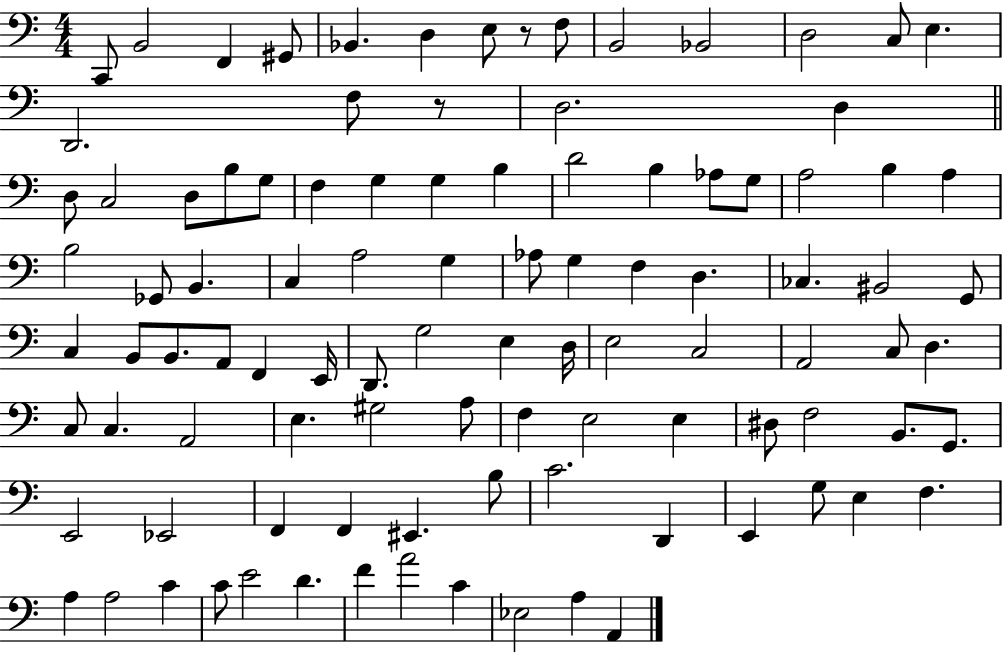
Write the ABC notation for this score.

X:1
T:
M:4/4
L:1/8
K:C clef=bass
C,, B,,4 F,,2 ^G,, | _B,,3 D,2 E, z F, | B,,4 _B,,4 | D,4 C, E,3 |
D,,6 F, z | D,6 D,2 ||
K:Am clef=bass
D, C,4 D, B, G, | F,2 G,2 G,2 B,2 | D4 B,2 _A, G, | A,4 B,2 A,2 |
B,4 _G,, B,,3 | C,2 A,4 G,2 | _A, G,2 F,2 D,3 | _C,3 ^B,,4 G,, |
C,2 B,, B,,3/2 A,, F,,2 E,,/2 | D,,3/2 G,4 E,2 D,/2 | E,4 C,4 | A,,4 C, D,3 |
C, C,3 A,,4 | E,3 ^G,4 A, | F,2 E,4 E,2 | ^D, F,4 B,,3/2 G,,3/2 |
E,,4 _E,,4 | F,,2 F,,2 ^E,,3 B, | C6 D,,2 | E,,2 G, E,2 F,3 |
A,2 A,4 C2 | C E4 D3 | F2 A4 C2 | _E,4 A,2 A,,2 |]